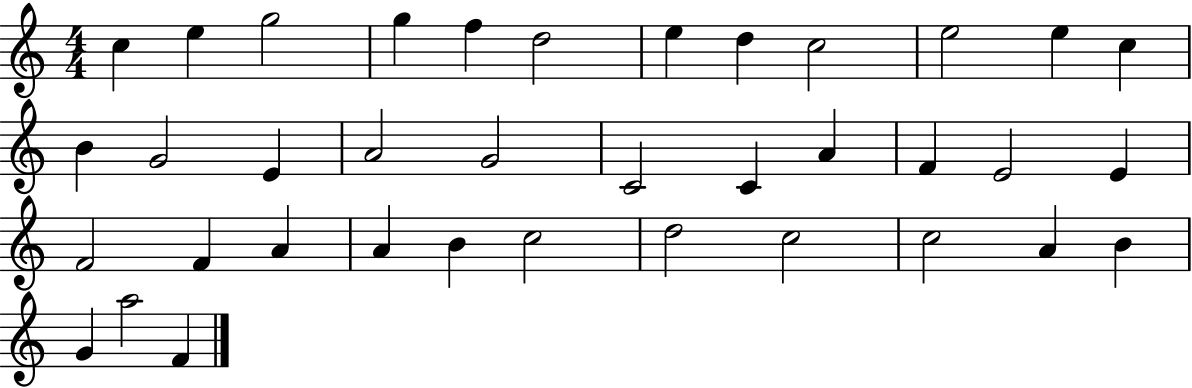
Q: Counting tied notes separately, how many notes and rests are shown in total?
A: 37